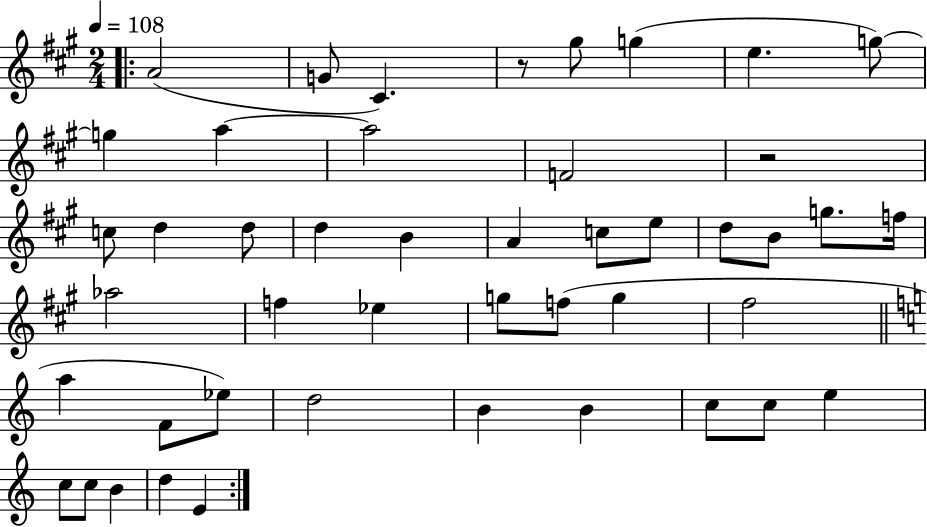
A4/h G4/e C#4/q. R/e G#5/e G5/q E5/q. G5/e G5/q A5/q A5/h F4/h R/h C5/e D5/q D5/e D5/q B4/q A4/q C5/e E5/e D5/e B4/e G5/e. F5/s Ab5/h F5/q Eb5/q G5/e F5/e G5/q F#5/h A5/q F4/e Eb5/e D5/h B4/q B4/q C5/e C5/e E5/q C5/e C5/e B4/q D5/q E4/q